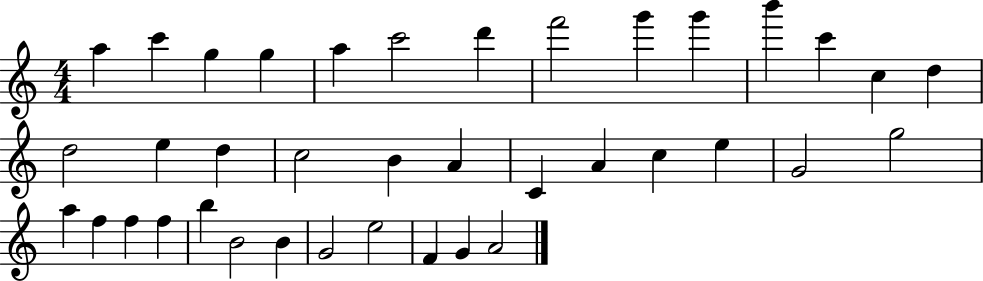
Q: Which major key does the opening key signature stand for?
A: C major